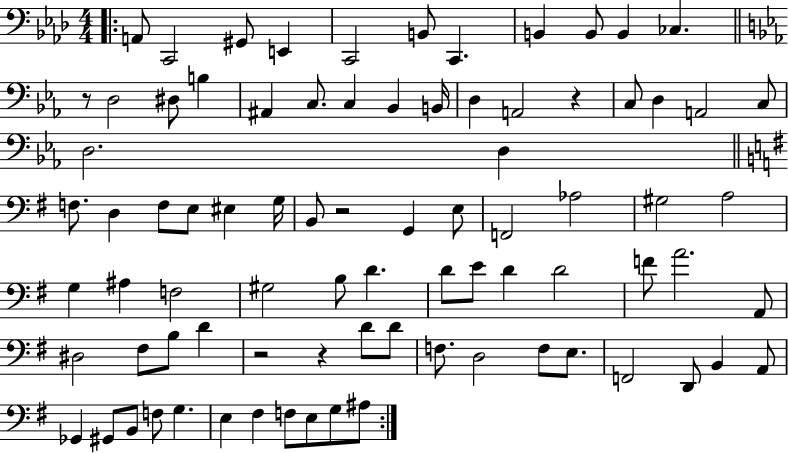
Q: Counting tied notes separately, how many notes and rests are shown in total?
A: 83